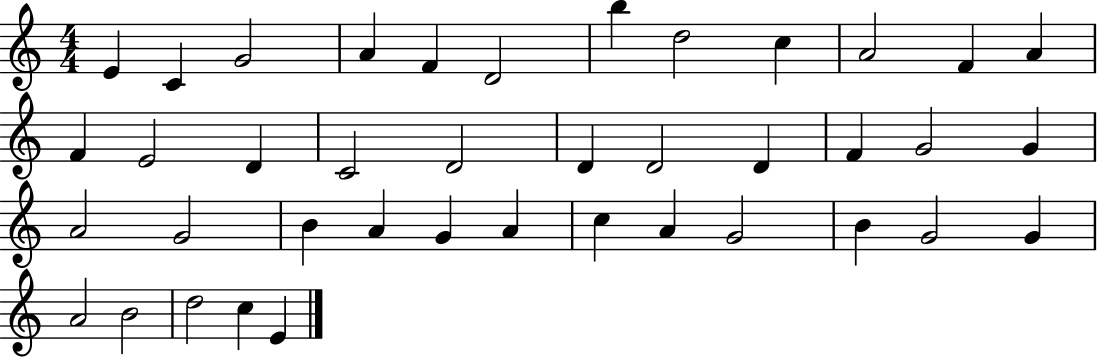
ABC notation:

X:1
T:
M:4/4
L:1/8
K:C
E2 C2 G4 | A2 F2 D4 | b2 d4 c2 | A4 F2 A2 |
F2 E4 D2 | C4 D4 | D2 D4 D2 | F2 G4 G2 |
A4 G4 | B2 A2 G2 A2 | c2 A2 G4 | B2 G4 G2 |
A4 B4 | d4 c2 E2 |]